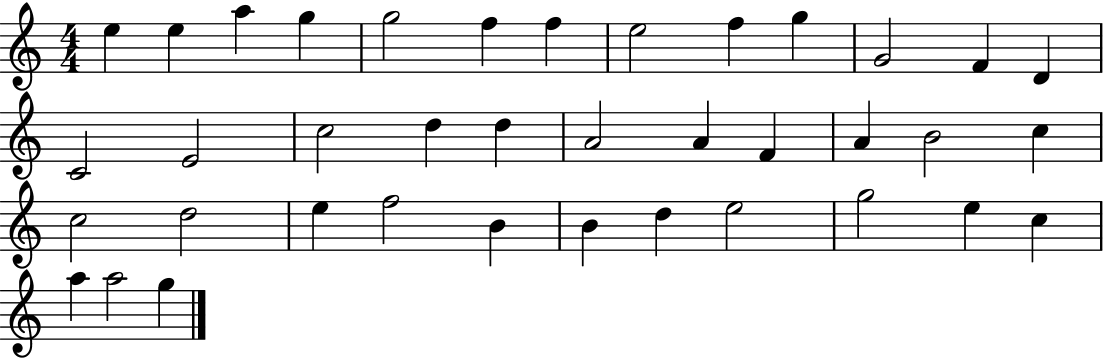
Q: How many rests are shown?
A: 0